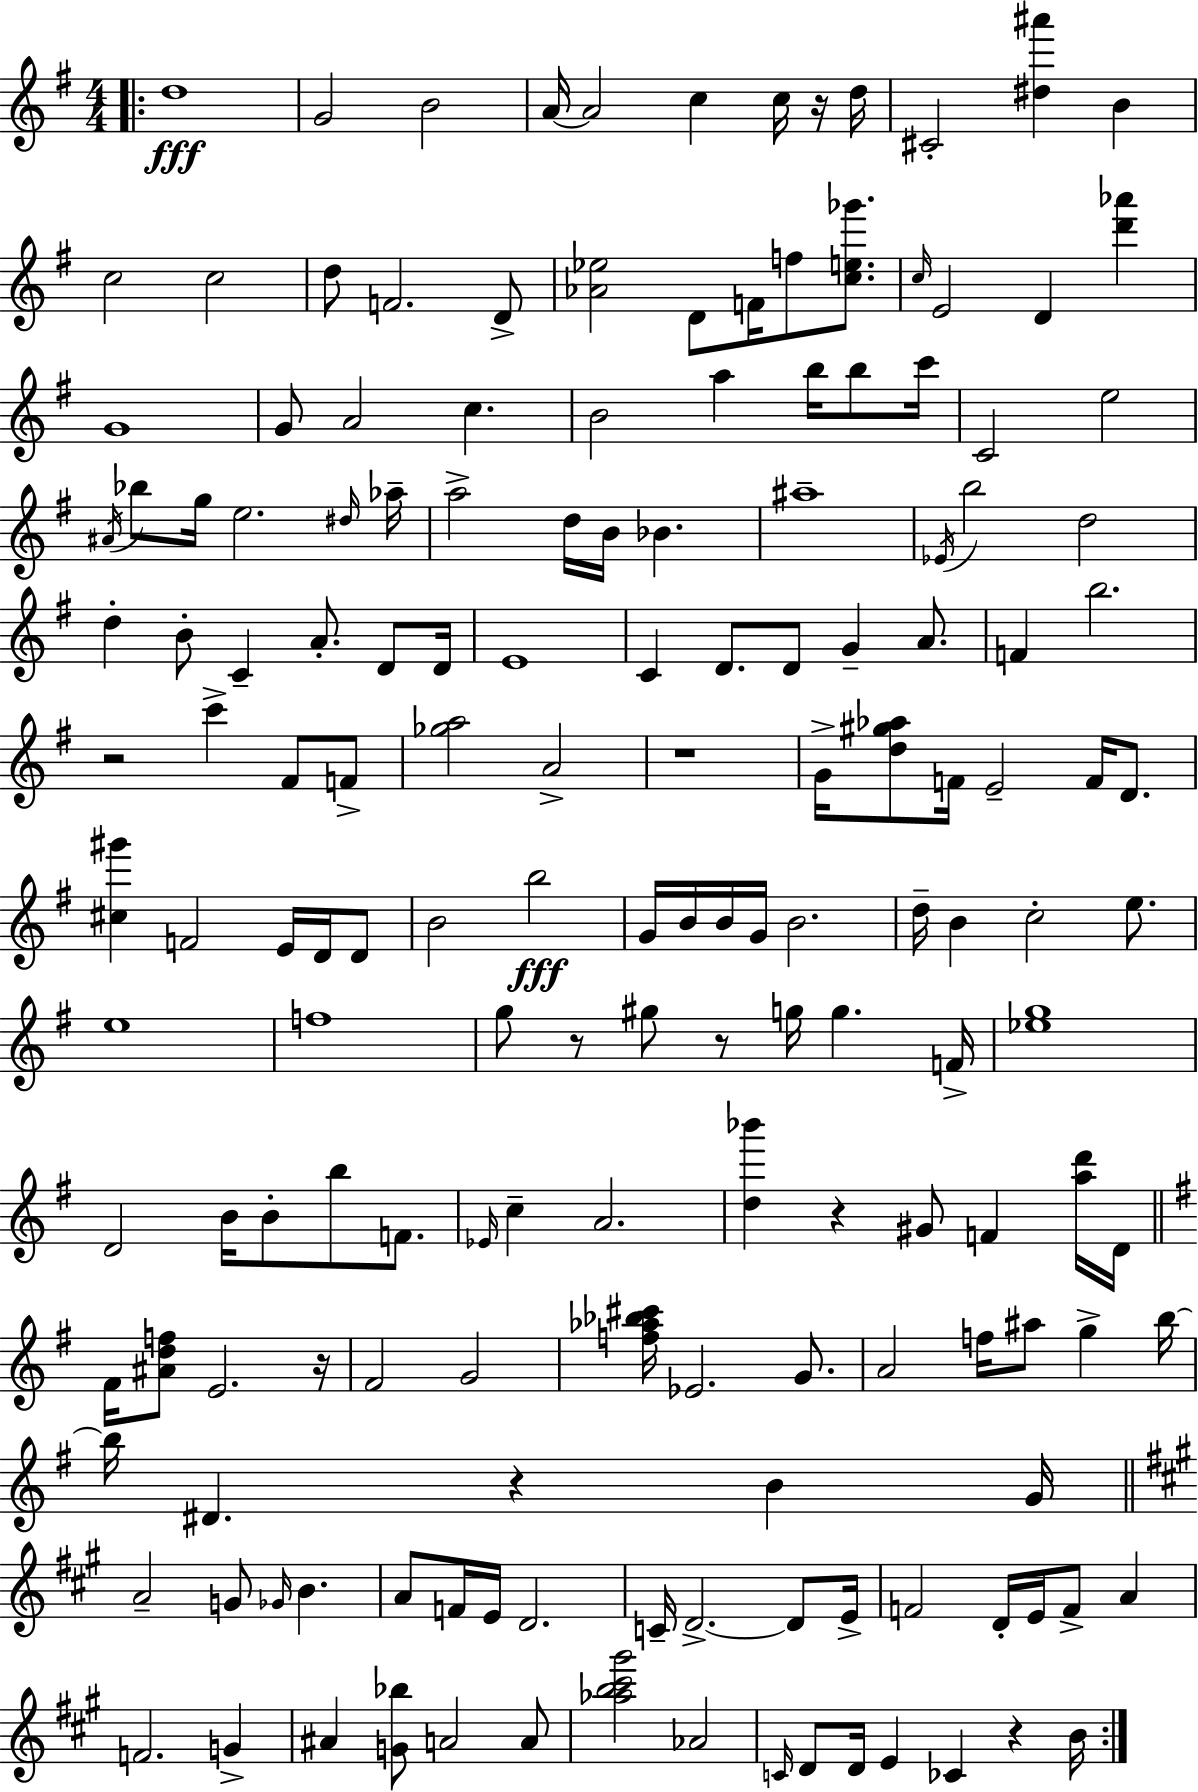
D5/w G4/h B4/h A4/s A4/h C5/q C5/s R/s D5/s C#4/h [D#5,A#6]/q B4/q C5/h C5/h D5/e F4/h. D4/e [Ab4,Eb5]/h D4/e F4/s F5/e [C5,E5,Gb6]/e. {C5/s} E4/h D4/q [D6,Ab6]/q G4/w G4/e A4/h C5/q. B4/h A5/q B5/s B5/e C6/s C4/h E5/h {A#4/s} Bb5/e G5/s E5/h. {D#5/s} Ab5/s A5/h D5/s B4/s Bb4/q. A#5/w {Eb4/s} B5/h D5/h D5/q B4/e C4/q A4/e. D4/e D4/s E4/w C4/q D4/e. D4/e G4/q A4/e. F4/q B5/h. R/h C6/q F#4/e F4/e [Gb5,A5]/h A4/h R/w G4/s [D5,G#5,Ab5]/e F4/s E4/h F4/s D4/e. [C#5,G#6]/q F4/h E4/s D4/s D4/e B4/h B5/h G4/s B4/s B4/s G4/s B4/h. D5/s B4/q C5/h E5/e. E5/w F5/w G5/e R/e G#5/e R/e G5/s G5/q. F4/s [Eb5,G5]/w D4/h B4/s B4/e B5/e F4/e. {Eb4/s} C5/q A4/h. [D5,Bb6]/q R/q G#4/e F4/q [A5,D6]/s D4/s F#4/s [A#4,D5,F5]/e E4/h. R/s F#4/h G4/h [F5,Ab5,Bb5,C#6]/s Eb4/h. G4/e. A4/h F5/s A#5/e G5/q B5/s B5/s D#4/q. R/q B4/q G4/s A4/h G4/e {Gb4/s} B4/q. A4/e F4/s E4/s D4/h. C4/s D4/h. D4/e E4/s F4/h D4/s E4/s F4/e A4/q F4/h. G4/q A#4/q [G4,Bb5]/e A4/h A4/e [Ab5,B5,C#6,G#6]/h Ab4/h {C4/s} D4/e D4/s E4/q Cb4/q R/q B4/s